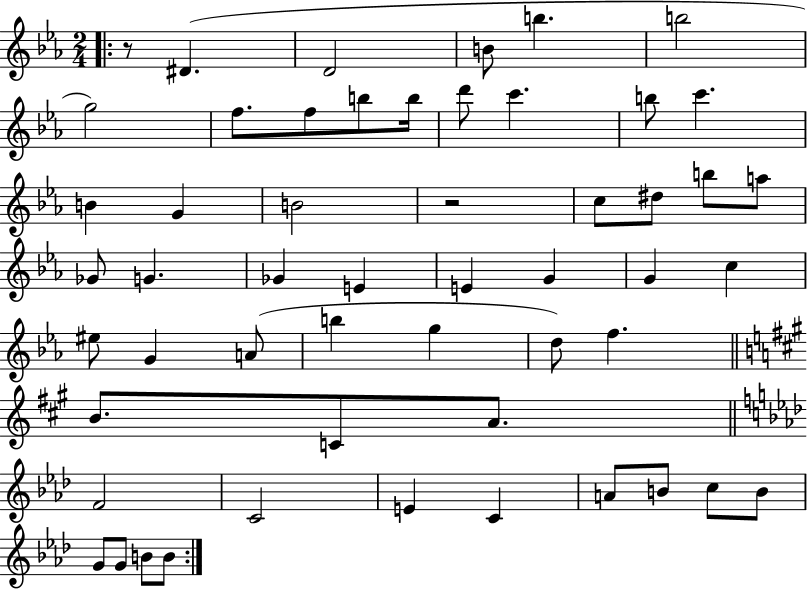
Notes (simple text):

R/e D#4/q. D4/h B4/e B5/q. B5/h G5/h F5/e. F5/e B5/e B5/s D6/e C6/q. B5/e C6/q. B4/q G4/q B4/h R/h C5/e D#5/e B5/e A5/e Gb4/e G4/q. Gb4/q E4/q E4/q G4/q G4/q C5/q E#5/e G4/q A4/e B5/q G5/q D5/e F5/q. B4/e. C4/e A4/e. F4/h C4/h E4/q C4/q A4/e B4/e C5/e B4/e G4/e G4/e B4/e B4/e